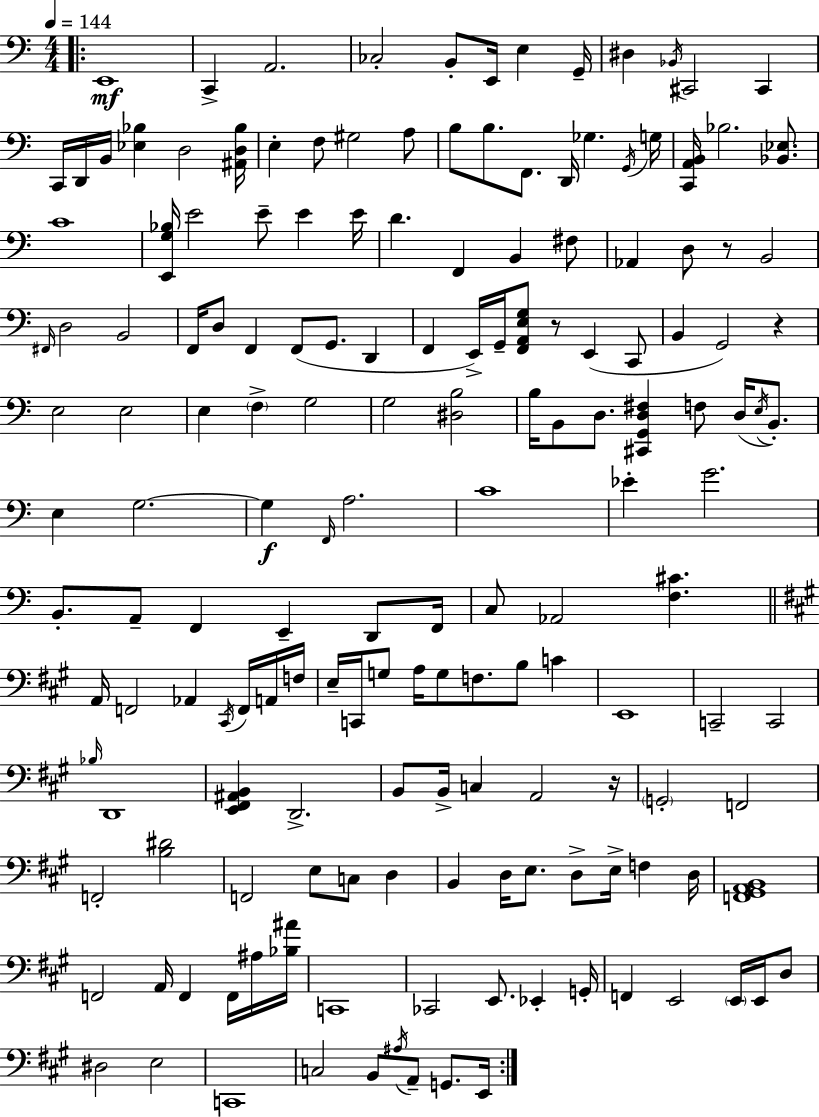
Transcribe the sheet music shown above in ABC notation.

X:1
T:
M:4/4
L:1/8
Q:1/4=144
K:Am clef=bass
|: !mf!E,,8 | !accent!C,,2 A,,6 | ._C,4 .B,, E,,/2 E,2 !tenuto!G,,/2 | ^D,2 {/_B,,/2} ^C,,4 ^C,,2 |
C,,/2 D,,/2 B,,/2 [_E,_B,]2 D,4 [^A,,D,_B,]/2 | .E,2 F, ^G,4 A, | B, B,3/2 F,,3/2 D,,/2 _G,3 {/=G,,/2} =G,/2 | [C,,A,,B,,]/2 _B,6 [_B,,_E,]3/2 |
C8 | [E,,G,_B,]/2 E4 !tenuto!E E2 E/2 | D3 F,,2 B,,2 ^F, | _A,,2 D, z B,,4 |
{^F,,/2} D,4 B,,4 | F,,/2 D, F,,2 (F,, G,,3/2 D,,2 | F,,2 !accent!E,,/2) !tenuto!G,,/2 [F,,A,,E,G,] z (E,,2 C,, | B,,2 G,,4) z2 |
E,4 E,4 | E,2 !accent!F,2 G,4 | G,4 [^D,B,]4 | B,/2 B,, D,3/2 [^C,,G,,D,^F,]2 =F, (D,/2 {/E,/2} .B,,3/2) |
E,2 G,6- | !f!G,2 {F,,/2} A,6 | C8 | ._E2 G6 |
.B,,3/2 !tenuto!A,, F,,2 !tenuto!E,,2 D,, F,,/2 | C, _A,,4 [F,^C]3 ||
K:A clef=bass
A,,/2 =F,,4 _A,,2 {/C,,/2} =F,,/2 =A,,/2 =F,/2 | !tenuto!E,/2 =C,,/2 =G, A,/2 =G, =F,3/2 B, =C2 | E,,8 | !tenuto!=C,,4 =C,,4 |
{_B,/2} D,,8 | [E,,F,,^A,,B,,]2 !accent!D,,6 | B,, !accent!B,,/2 =C,2 A,,4 z/2 | .=G,,4 =F,,4 |
.=F,,4 [B,^D]4 | =F,,4 E, =C, D,2 | B,,2 D,/2 E,3/2 !accent!D, !accent!E,/2 =F,2 D,/2 | [=F,,G,,A,,B,,]8 |
=F,,4 A,,/2 =F,,2 =F,,/2 ^A,/2 [_B,^A]/2 | =C,,8 | _C,,4 E,,3/2 ._E,,2 .=G,,/2 | =F,,2 E,,4 E,,/2 E,,/2 D, |
^D,4 E,4 | =C,,8 | =C,4 B,, {/^A,/2} !tenuto!=A,, =G,,3/2 E,,/2 :|